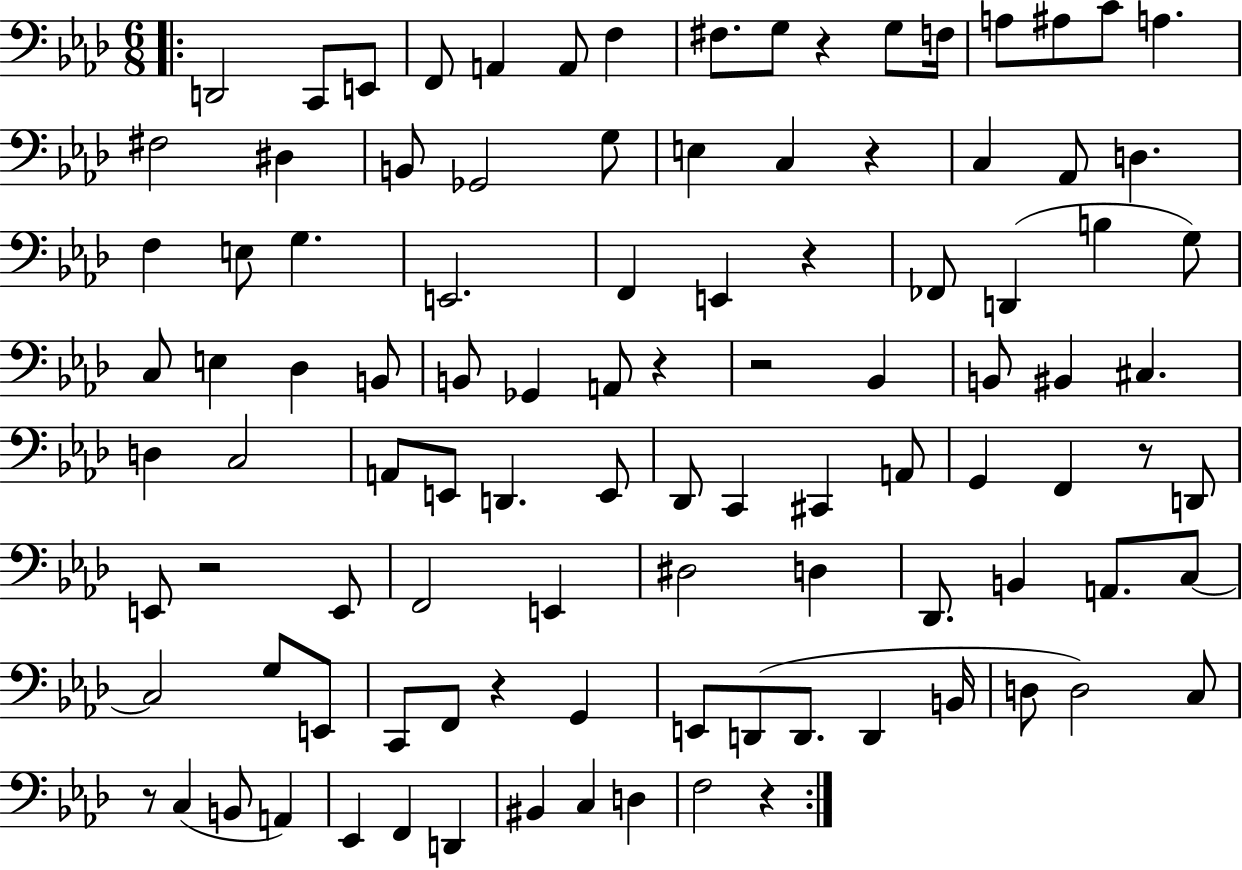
{
  \clef bass
  \numericTimeSignature
  \time 6/8
  \key aes \major
  \repeat volta 2 { \bar ".|:" d,2 c,8 e,8 | f,8 a,4 a,8 f4 | fis8. g8 r4 g8 f16 | a8 ais8 c'8 a4. | \break fis2 dis4 | b,8 ges,2 g8 | e4 c4 r4 | c4 aes,8 d4. | \break f4 e8 g4. | e,2. | f,4 e,4 r4 | fes,8 d,4( b4 g8) | \break c8 e4 des4 b,8 | b,8 ges,4 a,8 r4 | r2 bes,4 | b,8 bis,4 cis4. | \break d4 c2 | a,8 e,8 d,4. e,8 | des,8 c,4 cis,4 a,8 | g,4 f,4 r8 d,8 | \break e,8 r2 e,8 | f,2 e,4 | dis2 d4 | des,8. b,4 a,8. c8~ | \break c2 g8 e,8 | c,8 f,8 r4 g,4 | e,8 d,8( d,8. d,4 b,16 | d8 d2) c8 | \break r8 c4( b,8 a,4) | ees,4 f,4 d,4 | bis,4 c4 d4 | f2 r4 | \break }
}